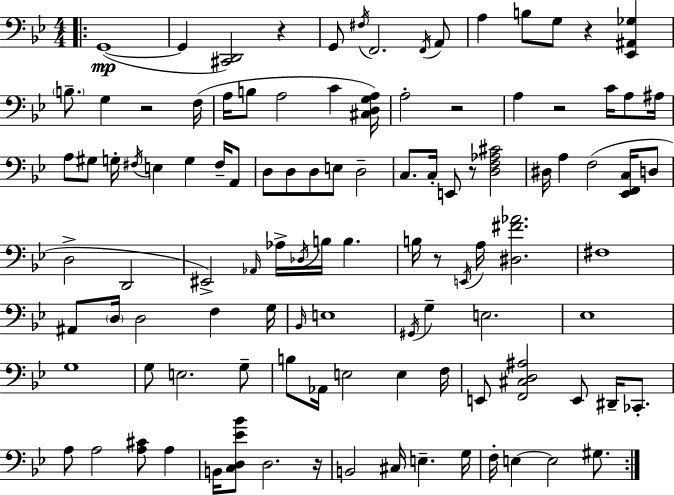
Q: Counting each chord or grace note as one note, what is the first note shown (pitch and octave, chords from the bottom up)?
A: G2